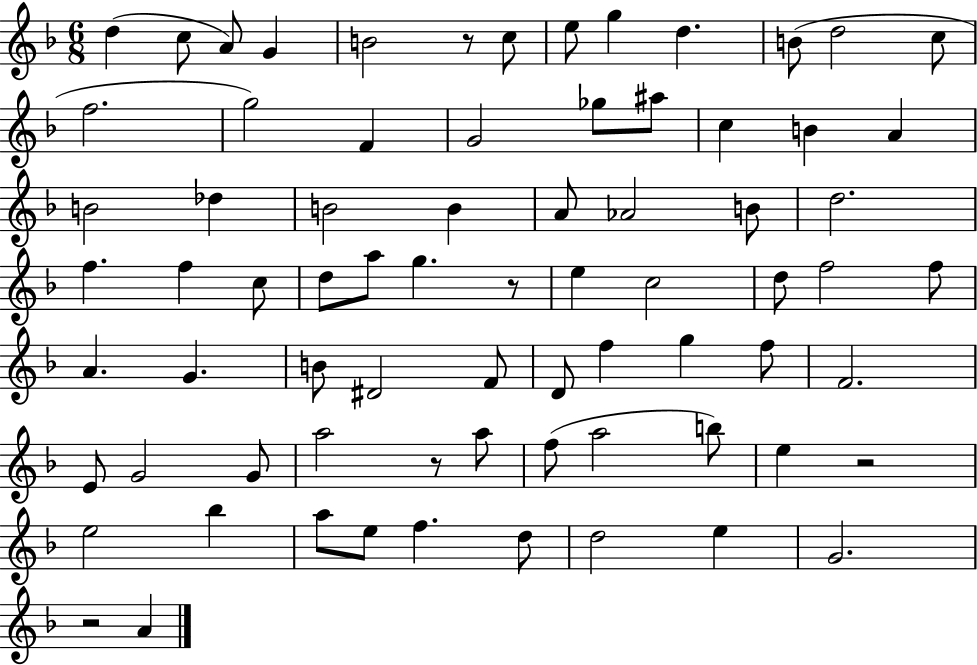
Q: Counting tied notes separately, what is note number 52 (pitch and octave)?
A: G4